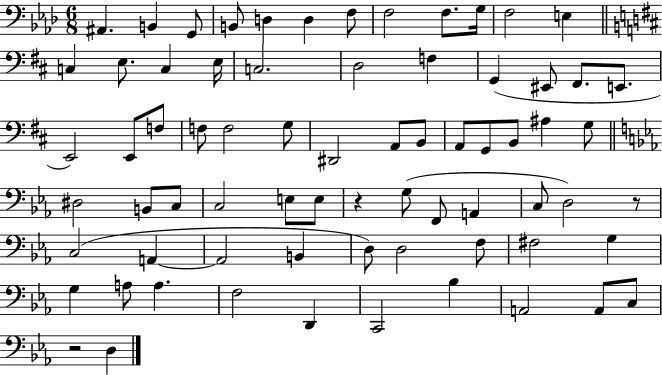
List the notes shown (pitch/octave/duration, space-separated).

A#2/q. B2/q G2/e B2/e D3/q D3/q F3/e F3/h F3/e. G3/s F3/h E3/q C3/q E3/e. C3/q E3/s C3/h. D3/h F3/q G2/q E#2/e F#2/e. E2/e. E2/h E2/e F3/e F3/e F3/h G3/e D#2/h A2/e B2/e A2/e G2/e B2/e A#3/q G3/e D#3/h B2/e C3/e C3/h E3/e E3/e R/q G3/e F2/e A2/q C3/e D3/h R/e C3/h A2/q A2/h B2/q D3/e D3/h F3/e F#3/h G3/q G3/q A3/e A3/q. F3/h D2/q C2/h Bb3/q A2/h A2/e C3/e R/h D3/q